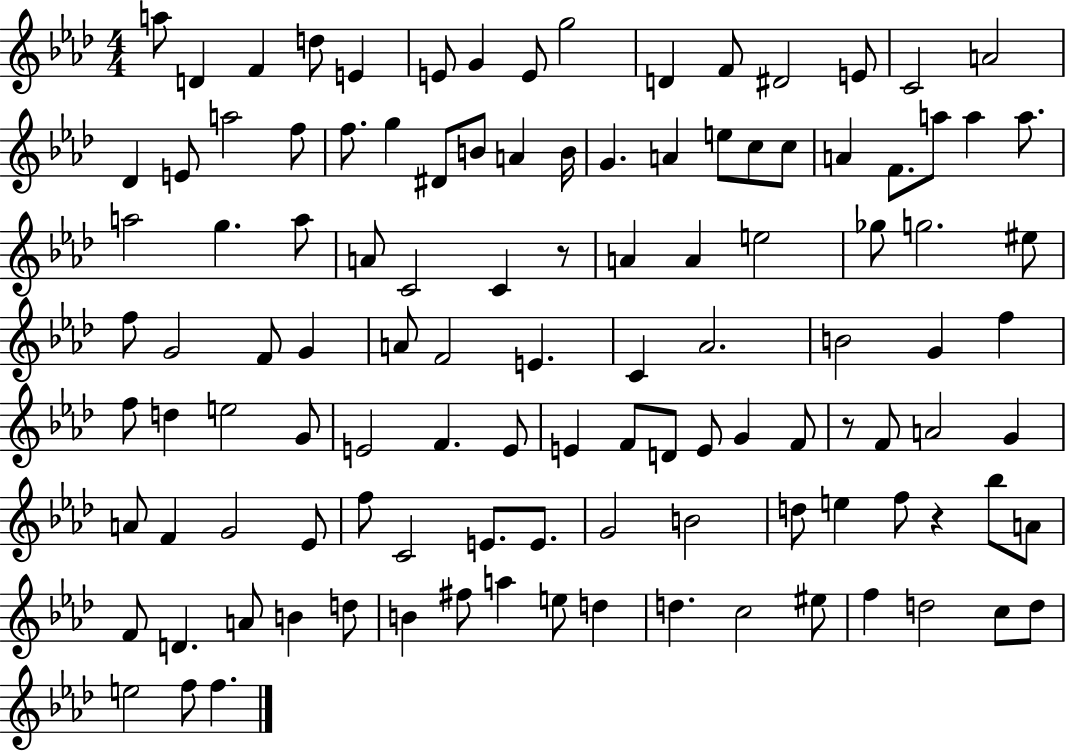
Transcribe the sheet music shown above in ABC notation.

X:1
T:
M:4/4
L:1/8
K:Ab
=a =D2 F2 =d =E2 | =E G2 =E g4 | =D2 F ^D4 =E | C4 =A4 |
D2 =E =a4 f | f3/2 g2 ^D =B =A2 =B/2 | G3 =A2 =e c c | =A2 F3/2 =a =a2 =a3/2 |
=a4 g3 =a | =A C4 C2 z | =A2 =A2 =e4 | _g =g6 ^e |
f G4 F G2 | =A F4 =E3 | C2 A6 | =B4 G2 f2 |
f =d2 =e4 G | =E4 F3 =E | =E2 F =D =E G2 F | z F =A4 G2 |
=A F2 G4 E | f C4 =E3/2 =E3/2 | G4 =B4 | =d =e2 f z2 b =A |
F =D3 =A =B2 =d | =B2 ^f =a2 =e =d2 | =d3 c4 ^e | f2 =d4 c =d |
=e4 f f3 |]